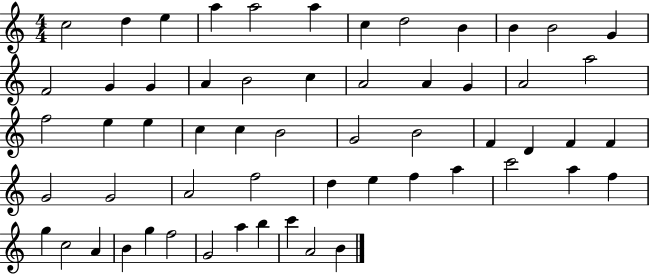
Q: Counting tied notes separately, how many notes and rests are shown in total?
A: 58